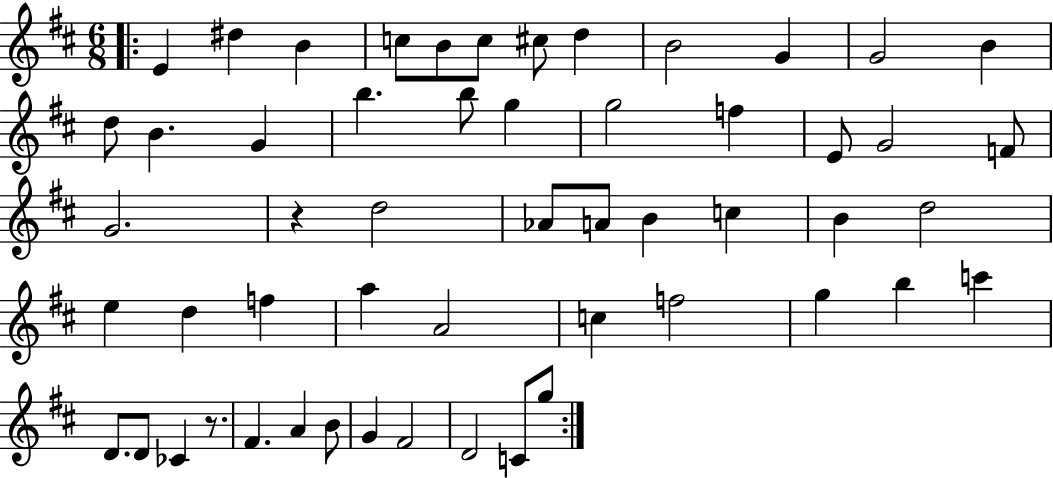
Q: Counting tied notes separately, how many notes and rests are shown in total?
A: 54